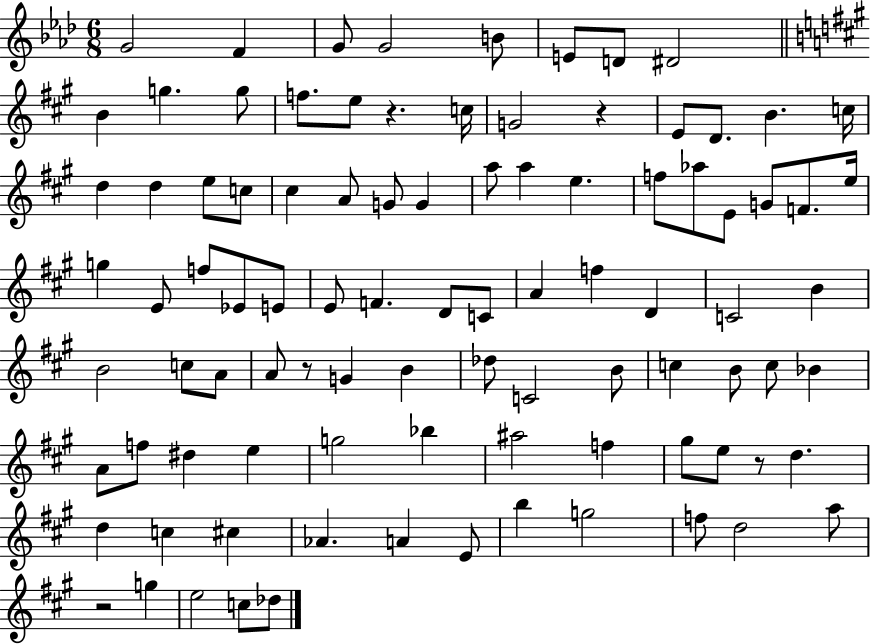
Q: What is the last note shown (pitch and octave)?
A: Db5